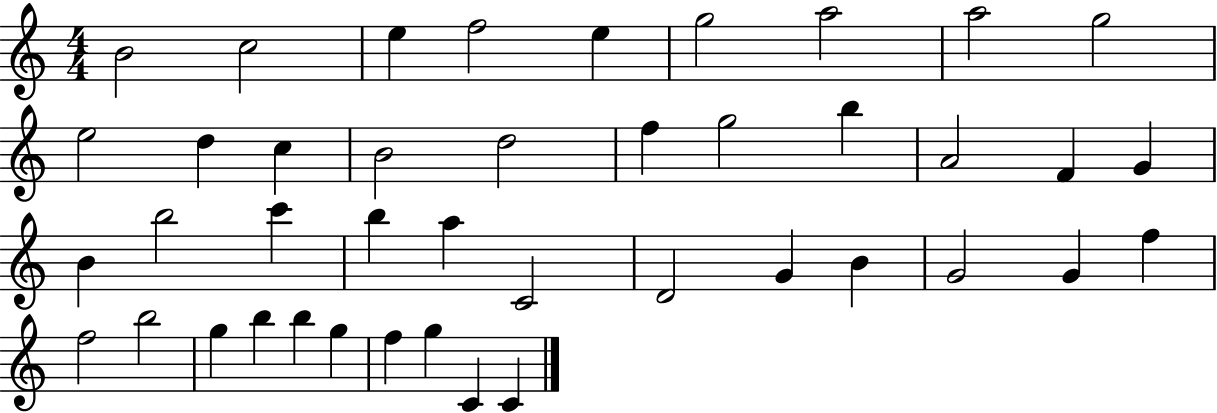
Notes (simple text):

B4/h C5/h E5/q F5/h E5/q G5/h A5/h A5/h G5/h E5/h D5/q C5/q B4/h D5/h F5/q G5/h B5/q A4/h F4/q G4/q B4/q B5/h C6/q B5/q A5/q C4/h D4/h G4/q B4/q G4/h G4/q F5/q F5/h B5/h G5/q B5/q B5/q G5/q F5/q G5/q C4/q C4/q